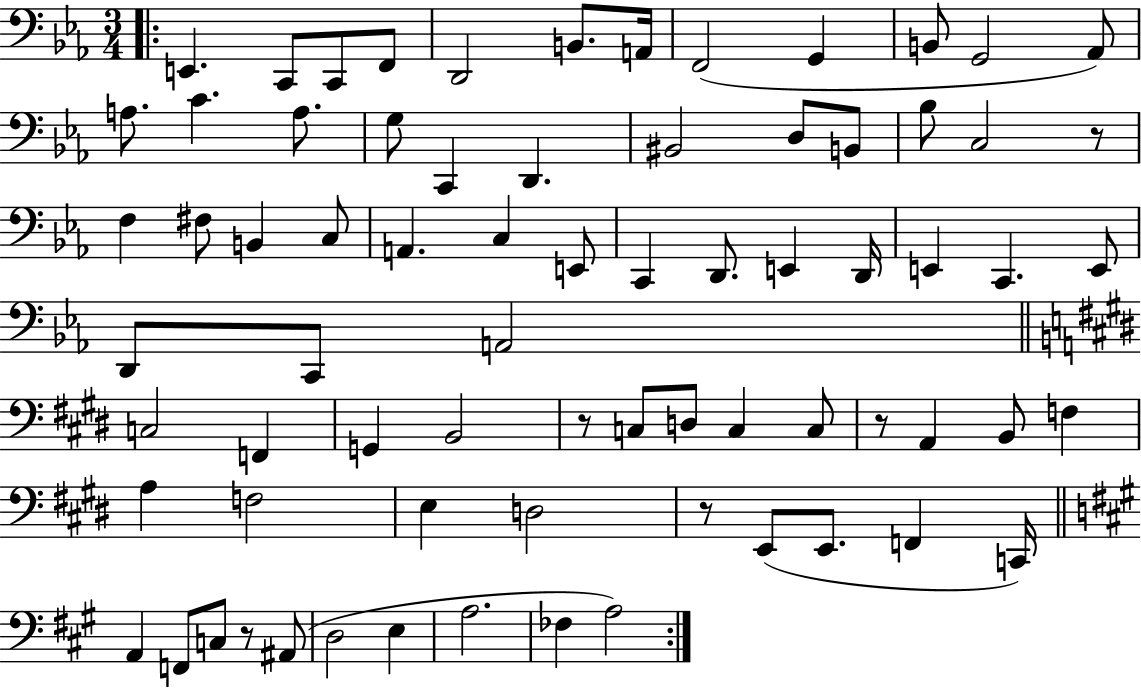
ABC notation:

X:1
T:
M:3/4
L:1/8
K:Eb clef=bass
|: =E,,3 C,, C,, F,, | D,,4 =B,,3/2 =A,,/2 | (F,,4 G,,2 | =B,, G,,4 A,,) |
=A,3/2 C3 =A,3/2 | G, C,,2 D,,3 | ^B,,4 D, =B,, | B, C,4 z |
F,2 ^F, =B,,2 C, | =A,,3 C,2 =E,, | C,,2 D,,3/2 =E,,2 D,,/2 | =E,,2 C,,3 =E,, |
D,, C,, =A,,4 ||
K:E clef=bass
=C,4 =F,,2 | =G,,2 B,,4 | z =C, =D, =C,2 =C, | z A,,2 B,, =F,2 |
A,2 =F,4 | E,2 =D,4 | z (E,, E,,3/2 =F,,2 =C,,/2) ||
K:A clef=bass
A,,2 =F,, =C, z (^A,, | D,4 E,2 | A,6 | _F,2 A,4) :|